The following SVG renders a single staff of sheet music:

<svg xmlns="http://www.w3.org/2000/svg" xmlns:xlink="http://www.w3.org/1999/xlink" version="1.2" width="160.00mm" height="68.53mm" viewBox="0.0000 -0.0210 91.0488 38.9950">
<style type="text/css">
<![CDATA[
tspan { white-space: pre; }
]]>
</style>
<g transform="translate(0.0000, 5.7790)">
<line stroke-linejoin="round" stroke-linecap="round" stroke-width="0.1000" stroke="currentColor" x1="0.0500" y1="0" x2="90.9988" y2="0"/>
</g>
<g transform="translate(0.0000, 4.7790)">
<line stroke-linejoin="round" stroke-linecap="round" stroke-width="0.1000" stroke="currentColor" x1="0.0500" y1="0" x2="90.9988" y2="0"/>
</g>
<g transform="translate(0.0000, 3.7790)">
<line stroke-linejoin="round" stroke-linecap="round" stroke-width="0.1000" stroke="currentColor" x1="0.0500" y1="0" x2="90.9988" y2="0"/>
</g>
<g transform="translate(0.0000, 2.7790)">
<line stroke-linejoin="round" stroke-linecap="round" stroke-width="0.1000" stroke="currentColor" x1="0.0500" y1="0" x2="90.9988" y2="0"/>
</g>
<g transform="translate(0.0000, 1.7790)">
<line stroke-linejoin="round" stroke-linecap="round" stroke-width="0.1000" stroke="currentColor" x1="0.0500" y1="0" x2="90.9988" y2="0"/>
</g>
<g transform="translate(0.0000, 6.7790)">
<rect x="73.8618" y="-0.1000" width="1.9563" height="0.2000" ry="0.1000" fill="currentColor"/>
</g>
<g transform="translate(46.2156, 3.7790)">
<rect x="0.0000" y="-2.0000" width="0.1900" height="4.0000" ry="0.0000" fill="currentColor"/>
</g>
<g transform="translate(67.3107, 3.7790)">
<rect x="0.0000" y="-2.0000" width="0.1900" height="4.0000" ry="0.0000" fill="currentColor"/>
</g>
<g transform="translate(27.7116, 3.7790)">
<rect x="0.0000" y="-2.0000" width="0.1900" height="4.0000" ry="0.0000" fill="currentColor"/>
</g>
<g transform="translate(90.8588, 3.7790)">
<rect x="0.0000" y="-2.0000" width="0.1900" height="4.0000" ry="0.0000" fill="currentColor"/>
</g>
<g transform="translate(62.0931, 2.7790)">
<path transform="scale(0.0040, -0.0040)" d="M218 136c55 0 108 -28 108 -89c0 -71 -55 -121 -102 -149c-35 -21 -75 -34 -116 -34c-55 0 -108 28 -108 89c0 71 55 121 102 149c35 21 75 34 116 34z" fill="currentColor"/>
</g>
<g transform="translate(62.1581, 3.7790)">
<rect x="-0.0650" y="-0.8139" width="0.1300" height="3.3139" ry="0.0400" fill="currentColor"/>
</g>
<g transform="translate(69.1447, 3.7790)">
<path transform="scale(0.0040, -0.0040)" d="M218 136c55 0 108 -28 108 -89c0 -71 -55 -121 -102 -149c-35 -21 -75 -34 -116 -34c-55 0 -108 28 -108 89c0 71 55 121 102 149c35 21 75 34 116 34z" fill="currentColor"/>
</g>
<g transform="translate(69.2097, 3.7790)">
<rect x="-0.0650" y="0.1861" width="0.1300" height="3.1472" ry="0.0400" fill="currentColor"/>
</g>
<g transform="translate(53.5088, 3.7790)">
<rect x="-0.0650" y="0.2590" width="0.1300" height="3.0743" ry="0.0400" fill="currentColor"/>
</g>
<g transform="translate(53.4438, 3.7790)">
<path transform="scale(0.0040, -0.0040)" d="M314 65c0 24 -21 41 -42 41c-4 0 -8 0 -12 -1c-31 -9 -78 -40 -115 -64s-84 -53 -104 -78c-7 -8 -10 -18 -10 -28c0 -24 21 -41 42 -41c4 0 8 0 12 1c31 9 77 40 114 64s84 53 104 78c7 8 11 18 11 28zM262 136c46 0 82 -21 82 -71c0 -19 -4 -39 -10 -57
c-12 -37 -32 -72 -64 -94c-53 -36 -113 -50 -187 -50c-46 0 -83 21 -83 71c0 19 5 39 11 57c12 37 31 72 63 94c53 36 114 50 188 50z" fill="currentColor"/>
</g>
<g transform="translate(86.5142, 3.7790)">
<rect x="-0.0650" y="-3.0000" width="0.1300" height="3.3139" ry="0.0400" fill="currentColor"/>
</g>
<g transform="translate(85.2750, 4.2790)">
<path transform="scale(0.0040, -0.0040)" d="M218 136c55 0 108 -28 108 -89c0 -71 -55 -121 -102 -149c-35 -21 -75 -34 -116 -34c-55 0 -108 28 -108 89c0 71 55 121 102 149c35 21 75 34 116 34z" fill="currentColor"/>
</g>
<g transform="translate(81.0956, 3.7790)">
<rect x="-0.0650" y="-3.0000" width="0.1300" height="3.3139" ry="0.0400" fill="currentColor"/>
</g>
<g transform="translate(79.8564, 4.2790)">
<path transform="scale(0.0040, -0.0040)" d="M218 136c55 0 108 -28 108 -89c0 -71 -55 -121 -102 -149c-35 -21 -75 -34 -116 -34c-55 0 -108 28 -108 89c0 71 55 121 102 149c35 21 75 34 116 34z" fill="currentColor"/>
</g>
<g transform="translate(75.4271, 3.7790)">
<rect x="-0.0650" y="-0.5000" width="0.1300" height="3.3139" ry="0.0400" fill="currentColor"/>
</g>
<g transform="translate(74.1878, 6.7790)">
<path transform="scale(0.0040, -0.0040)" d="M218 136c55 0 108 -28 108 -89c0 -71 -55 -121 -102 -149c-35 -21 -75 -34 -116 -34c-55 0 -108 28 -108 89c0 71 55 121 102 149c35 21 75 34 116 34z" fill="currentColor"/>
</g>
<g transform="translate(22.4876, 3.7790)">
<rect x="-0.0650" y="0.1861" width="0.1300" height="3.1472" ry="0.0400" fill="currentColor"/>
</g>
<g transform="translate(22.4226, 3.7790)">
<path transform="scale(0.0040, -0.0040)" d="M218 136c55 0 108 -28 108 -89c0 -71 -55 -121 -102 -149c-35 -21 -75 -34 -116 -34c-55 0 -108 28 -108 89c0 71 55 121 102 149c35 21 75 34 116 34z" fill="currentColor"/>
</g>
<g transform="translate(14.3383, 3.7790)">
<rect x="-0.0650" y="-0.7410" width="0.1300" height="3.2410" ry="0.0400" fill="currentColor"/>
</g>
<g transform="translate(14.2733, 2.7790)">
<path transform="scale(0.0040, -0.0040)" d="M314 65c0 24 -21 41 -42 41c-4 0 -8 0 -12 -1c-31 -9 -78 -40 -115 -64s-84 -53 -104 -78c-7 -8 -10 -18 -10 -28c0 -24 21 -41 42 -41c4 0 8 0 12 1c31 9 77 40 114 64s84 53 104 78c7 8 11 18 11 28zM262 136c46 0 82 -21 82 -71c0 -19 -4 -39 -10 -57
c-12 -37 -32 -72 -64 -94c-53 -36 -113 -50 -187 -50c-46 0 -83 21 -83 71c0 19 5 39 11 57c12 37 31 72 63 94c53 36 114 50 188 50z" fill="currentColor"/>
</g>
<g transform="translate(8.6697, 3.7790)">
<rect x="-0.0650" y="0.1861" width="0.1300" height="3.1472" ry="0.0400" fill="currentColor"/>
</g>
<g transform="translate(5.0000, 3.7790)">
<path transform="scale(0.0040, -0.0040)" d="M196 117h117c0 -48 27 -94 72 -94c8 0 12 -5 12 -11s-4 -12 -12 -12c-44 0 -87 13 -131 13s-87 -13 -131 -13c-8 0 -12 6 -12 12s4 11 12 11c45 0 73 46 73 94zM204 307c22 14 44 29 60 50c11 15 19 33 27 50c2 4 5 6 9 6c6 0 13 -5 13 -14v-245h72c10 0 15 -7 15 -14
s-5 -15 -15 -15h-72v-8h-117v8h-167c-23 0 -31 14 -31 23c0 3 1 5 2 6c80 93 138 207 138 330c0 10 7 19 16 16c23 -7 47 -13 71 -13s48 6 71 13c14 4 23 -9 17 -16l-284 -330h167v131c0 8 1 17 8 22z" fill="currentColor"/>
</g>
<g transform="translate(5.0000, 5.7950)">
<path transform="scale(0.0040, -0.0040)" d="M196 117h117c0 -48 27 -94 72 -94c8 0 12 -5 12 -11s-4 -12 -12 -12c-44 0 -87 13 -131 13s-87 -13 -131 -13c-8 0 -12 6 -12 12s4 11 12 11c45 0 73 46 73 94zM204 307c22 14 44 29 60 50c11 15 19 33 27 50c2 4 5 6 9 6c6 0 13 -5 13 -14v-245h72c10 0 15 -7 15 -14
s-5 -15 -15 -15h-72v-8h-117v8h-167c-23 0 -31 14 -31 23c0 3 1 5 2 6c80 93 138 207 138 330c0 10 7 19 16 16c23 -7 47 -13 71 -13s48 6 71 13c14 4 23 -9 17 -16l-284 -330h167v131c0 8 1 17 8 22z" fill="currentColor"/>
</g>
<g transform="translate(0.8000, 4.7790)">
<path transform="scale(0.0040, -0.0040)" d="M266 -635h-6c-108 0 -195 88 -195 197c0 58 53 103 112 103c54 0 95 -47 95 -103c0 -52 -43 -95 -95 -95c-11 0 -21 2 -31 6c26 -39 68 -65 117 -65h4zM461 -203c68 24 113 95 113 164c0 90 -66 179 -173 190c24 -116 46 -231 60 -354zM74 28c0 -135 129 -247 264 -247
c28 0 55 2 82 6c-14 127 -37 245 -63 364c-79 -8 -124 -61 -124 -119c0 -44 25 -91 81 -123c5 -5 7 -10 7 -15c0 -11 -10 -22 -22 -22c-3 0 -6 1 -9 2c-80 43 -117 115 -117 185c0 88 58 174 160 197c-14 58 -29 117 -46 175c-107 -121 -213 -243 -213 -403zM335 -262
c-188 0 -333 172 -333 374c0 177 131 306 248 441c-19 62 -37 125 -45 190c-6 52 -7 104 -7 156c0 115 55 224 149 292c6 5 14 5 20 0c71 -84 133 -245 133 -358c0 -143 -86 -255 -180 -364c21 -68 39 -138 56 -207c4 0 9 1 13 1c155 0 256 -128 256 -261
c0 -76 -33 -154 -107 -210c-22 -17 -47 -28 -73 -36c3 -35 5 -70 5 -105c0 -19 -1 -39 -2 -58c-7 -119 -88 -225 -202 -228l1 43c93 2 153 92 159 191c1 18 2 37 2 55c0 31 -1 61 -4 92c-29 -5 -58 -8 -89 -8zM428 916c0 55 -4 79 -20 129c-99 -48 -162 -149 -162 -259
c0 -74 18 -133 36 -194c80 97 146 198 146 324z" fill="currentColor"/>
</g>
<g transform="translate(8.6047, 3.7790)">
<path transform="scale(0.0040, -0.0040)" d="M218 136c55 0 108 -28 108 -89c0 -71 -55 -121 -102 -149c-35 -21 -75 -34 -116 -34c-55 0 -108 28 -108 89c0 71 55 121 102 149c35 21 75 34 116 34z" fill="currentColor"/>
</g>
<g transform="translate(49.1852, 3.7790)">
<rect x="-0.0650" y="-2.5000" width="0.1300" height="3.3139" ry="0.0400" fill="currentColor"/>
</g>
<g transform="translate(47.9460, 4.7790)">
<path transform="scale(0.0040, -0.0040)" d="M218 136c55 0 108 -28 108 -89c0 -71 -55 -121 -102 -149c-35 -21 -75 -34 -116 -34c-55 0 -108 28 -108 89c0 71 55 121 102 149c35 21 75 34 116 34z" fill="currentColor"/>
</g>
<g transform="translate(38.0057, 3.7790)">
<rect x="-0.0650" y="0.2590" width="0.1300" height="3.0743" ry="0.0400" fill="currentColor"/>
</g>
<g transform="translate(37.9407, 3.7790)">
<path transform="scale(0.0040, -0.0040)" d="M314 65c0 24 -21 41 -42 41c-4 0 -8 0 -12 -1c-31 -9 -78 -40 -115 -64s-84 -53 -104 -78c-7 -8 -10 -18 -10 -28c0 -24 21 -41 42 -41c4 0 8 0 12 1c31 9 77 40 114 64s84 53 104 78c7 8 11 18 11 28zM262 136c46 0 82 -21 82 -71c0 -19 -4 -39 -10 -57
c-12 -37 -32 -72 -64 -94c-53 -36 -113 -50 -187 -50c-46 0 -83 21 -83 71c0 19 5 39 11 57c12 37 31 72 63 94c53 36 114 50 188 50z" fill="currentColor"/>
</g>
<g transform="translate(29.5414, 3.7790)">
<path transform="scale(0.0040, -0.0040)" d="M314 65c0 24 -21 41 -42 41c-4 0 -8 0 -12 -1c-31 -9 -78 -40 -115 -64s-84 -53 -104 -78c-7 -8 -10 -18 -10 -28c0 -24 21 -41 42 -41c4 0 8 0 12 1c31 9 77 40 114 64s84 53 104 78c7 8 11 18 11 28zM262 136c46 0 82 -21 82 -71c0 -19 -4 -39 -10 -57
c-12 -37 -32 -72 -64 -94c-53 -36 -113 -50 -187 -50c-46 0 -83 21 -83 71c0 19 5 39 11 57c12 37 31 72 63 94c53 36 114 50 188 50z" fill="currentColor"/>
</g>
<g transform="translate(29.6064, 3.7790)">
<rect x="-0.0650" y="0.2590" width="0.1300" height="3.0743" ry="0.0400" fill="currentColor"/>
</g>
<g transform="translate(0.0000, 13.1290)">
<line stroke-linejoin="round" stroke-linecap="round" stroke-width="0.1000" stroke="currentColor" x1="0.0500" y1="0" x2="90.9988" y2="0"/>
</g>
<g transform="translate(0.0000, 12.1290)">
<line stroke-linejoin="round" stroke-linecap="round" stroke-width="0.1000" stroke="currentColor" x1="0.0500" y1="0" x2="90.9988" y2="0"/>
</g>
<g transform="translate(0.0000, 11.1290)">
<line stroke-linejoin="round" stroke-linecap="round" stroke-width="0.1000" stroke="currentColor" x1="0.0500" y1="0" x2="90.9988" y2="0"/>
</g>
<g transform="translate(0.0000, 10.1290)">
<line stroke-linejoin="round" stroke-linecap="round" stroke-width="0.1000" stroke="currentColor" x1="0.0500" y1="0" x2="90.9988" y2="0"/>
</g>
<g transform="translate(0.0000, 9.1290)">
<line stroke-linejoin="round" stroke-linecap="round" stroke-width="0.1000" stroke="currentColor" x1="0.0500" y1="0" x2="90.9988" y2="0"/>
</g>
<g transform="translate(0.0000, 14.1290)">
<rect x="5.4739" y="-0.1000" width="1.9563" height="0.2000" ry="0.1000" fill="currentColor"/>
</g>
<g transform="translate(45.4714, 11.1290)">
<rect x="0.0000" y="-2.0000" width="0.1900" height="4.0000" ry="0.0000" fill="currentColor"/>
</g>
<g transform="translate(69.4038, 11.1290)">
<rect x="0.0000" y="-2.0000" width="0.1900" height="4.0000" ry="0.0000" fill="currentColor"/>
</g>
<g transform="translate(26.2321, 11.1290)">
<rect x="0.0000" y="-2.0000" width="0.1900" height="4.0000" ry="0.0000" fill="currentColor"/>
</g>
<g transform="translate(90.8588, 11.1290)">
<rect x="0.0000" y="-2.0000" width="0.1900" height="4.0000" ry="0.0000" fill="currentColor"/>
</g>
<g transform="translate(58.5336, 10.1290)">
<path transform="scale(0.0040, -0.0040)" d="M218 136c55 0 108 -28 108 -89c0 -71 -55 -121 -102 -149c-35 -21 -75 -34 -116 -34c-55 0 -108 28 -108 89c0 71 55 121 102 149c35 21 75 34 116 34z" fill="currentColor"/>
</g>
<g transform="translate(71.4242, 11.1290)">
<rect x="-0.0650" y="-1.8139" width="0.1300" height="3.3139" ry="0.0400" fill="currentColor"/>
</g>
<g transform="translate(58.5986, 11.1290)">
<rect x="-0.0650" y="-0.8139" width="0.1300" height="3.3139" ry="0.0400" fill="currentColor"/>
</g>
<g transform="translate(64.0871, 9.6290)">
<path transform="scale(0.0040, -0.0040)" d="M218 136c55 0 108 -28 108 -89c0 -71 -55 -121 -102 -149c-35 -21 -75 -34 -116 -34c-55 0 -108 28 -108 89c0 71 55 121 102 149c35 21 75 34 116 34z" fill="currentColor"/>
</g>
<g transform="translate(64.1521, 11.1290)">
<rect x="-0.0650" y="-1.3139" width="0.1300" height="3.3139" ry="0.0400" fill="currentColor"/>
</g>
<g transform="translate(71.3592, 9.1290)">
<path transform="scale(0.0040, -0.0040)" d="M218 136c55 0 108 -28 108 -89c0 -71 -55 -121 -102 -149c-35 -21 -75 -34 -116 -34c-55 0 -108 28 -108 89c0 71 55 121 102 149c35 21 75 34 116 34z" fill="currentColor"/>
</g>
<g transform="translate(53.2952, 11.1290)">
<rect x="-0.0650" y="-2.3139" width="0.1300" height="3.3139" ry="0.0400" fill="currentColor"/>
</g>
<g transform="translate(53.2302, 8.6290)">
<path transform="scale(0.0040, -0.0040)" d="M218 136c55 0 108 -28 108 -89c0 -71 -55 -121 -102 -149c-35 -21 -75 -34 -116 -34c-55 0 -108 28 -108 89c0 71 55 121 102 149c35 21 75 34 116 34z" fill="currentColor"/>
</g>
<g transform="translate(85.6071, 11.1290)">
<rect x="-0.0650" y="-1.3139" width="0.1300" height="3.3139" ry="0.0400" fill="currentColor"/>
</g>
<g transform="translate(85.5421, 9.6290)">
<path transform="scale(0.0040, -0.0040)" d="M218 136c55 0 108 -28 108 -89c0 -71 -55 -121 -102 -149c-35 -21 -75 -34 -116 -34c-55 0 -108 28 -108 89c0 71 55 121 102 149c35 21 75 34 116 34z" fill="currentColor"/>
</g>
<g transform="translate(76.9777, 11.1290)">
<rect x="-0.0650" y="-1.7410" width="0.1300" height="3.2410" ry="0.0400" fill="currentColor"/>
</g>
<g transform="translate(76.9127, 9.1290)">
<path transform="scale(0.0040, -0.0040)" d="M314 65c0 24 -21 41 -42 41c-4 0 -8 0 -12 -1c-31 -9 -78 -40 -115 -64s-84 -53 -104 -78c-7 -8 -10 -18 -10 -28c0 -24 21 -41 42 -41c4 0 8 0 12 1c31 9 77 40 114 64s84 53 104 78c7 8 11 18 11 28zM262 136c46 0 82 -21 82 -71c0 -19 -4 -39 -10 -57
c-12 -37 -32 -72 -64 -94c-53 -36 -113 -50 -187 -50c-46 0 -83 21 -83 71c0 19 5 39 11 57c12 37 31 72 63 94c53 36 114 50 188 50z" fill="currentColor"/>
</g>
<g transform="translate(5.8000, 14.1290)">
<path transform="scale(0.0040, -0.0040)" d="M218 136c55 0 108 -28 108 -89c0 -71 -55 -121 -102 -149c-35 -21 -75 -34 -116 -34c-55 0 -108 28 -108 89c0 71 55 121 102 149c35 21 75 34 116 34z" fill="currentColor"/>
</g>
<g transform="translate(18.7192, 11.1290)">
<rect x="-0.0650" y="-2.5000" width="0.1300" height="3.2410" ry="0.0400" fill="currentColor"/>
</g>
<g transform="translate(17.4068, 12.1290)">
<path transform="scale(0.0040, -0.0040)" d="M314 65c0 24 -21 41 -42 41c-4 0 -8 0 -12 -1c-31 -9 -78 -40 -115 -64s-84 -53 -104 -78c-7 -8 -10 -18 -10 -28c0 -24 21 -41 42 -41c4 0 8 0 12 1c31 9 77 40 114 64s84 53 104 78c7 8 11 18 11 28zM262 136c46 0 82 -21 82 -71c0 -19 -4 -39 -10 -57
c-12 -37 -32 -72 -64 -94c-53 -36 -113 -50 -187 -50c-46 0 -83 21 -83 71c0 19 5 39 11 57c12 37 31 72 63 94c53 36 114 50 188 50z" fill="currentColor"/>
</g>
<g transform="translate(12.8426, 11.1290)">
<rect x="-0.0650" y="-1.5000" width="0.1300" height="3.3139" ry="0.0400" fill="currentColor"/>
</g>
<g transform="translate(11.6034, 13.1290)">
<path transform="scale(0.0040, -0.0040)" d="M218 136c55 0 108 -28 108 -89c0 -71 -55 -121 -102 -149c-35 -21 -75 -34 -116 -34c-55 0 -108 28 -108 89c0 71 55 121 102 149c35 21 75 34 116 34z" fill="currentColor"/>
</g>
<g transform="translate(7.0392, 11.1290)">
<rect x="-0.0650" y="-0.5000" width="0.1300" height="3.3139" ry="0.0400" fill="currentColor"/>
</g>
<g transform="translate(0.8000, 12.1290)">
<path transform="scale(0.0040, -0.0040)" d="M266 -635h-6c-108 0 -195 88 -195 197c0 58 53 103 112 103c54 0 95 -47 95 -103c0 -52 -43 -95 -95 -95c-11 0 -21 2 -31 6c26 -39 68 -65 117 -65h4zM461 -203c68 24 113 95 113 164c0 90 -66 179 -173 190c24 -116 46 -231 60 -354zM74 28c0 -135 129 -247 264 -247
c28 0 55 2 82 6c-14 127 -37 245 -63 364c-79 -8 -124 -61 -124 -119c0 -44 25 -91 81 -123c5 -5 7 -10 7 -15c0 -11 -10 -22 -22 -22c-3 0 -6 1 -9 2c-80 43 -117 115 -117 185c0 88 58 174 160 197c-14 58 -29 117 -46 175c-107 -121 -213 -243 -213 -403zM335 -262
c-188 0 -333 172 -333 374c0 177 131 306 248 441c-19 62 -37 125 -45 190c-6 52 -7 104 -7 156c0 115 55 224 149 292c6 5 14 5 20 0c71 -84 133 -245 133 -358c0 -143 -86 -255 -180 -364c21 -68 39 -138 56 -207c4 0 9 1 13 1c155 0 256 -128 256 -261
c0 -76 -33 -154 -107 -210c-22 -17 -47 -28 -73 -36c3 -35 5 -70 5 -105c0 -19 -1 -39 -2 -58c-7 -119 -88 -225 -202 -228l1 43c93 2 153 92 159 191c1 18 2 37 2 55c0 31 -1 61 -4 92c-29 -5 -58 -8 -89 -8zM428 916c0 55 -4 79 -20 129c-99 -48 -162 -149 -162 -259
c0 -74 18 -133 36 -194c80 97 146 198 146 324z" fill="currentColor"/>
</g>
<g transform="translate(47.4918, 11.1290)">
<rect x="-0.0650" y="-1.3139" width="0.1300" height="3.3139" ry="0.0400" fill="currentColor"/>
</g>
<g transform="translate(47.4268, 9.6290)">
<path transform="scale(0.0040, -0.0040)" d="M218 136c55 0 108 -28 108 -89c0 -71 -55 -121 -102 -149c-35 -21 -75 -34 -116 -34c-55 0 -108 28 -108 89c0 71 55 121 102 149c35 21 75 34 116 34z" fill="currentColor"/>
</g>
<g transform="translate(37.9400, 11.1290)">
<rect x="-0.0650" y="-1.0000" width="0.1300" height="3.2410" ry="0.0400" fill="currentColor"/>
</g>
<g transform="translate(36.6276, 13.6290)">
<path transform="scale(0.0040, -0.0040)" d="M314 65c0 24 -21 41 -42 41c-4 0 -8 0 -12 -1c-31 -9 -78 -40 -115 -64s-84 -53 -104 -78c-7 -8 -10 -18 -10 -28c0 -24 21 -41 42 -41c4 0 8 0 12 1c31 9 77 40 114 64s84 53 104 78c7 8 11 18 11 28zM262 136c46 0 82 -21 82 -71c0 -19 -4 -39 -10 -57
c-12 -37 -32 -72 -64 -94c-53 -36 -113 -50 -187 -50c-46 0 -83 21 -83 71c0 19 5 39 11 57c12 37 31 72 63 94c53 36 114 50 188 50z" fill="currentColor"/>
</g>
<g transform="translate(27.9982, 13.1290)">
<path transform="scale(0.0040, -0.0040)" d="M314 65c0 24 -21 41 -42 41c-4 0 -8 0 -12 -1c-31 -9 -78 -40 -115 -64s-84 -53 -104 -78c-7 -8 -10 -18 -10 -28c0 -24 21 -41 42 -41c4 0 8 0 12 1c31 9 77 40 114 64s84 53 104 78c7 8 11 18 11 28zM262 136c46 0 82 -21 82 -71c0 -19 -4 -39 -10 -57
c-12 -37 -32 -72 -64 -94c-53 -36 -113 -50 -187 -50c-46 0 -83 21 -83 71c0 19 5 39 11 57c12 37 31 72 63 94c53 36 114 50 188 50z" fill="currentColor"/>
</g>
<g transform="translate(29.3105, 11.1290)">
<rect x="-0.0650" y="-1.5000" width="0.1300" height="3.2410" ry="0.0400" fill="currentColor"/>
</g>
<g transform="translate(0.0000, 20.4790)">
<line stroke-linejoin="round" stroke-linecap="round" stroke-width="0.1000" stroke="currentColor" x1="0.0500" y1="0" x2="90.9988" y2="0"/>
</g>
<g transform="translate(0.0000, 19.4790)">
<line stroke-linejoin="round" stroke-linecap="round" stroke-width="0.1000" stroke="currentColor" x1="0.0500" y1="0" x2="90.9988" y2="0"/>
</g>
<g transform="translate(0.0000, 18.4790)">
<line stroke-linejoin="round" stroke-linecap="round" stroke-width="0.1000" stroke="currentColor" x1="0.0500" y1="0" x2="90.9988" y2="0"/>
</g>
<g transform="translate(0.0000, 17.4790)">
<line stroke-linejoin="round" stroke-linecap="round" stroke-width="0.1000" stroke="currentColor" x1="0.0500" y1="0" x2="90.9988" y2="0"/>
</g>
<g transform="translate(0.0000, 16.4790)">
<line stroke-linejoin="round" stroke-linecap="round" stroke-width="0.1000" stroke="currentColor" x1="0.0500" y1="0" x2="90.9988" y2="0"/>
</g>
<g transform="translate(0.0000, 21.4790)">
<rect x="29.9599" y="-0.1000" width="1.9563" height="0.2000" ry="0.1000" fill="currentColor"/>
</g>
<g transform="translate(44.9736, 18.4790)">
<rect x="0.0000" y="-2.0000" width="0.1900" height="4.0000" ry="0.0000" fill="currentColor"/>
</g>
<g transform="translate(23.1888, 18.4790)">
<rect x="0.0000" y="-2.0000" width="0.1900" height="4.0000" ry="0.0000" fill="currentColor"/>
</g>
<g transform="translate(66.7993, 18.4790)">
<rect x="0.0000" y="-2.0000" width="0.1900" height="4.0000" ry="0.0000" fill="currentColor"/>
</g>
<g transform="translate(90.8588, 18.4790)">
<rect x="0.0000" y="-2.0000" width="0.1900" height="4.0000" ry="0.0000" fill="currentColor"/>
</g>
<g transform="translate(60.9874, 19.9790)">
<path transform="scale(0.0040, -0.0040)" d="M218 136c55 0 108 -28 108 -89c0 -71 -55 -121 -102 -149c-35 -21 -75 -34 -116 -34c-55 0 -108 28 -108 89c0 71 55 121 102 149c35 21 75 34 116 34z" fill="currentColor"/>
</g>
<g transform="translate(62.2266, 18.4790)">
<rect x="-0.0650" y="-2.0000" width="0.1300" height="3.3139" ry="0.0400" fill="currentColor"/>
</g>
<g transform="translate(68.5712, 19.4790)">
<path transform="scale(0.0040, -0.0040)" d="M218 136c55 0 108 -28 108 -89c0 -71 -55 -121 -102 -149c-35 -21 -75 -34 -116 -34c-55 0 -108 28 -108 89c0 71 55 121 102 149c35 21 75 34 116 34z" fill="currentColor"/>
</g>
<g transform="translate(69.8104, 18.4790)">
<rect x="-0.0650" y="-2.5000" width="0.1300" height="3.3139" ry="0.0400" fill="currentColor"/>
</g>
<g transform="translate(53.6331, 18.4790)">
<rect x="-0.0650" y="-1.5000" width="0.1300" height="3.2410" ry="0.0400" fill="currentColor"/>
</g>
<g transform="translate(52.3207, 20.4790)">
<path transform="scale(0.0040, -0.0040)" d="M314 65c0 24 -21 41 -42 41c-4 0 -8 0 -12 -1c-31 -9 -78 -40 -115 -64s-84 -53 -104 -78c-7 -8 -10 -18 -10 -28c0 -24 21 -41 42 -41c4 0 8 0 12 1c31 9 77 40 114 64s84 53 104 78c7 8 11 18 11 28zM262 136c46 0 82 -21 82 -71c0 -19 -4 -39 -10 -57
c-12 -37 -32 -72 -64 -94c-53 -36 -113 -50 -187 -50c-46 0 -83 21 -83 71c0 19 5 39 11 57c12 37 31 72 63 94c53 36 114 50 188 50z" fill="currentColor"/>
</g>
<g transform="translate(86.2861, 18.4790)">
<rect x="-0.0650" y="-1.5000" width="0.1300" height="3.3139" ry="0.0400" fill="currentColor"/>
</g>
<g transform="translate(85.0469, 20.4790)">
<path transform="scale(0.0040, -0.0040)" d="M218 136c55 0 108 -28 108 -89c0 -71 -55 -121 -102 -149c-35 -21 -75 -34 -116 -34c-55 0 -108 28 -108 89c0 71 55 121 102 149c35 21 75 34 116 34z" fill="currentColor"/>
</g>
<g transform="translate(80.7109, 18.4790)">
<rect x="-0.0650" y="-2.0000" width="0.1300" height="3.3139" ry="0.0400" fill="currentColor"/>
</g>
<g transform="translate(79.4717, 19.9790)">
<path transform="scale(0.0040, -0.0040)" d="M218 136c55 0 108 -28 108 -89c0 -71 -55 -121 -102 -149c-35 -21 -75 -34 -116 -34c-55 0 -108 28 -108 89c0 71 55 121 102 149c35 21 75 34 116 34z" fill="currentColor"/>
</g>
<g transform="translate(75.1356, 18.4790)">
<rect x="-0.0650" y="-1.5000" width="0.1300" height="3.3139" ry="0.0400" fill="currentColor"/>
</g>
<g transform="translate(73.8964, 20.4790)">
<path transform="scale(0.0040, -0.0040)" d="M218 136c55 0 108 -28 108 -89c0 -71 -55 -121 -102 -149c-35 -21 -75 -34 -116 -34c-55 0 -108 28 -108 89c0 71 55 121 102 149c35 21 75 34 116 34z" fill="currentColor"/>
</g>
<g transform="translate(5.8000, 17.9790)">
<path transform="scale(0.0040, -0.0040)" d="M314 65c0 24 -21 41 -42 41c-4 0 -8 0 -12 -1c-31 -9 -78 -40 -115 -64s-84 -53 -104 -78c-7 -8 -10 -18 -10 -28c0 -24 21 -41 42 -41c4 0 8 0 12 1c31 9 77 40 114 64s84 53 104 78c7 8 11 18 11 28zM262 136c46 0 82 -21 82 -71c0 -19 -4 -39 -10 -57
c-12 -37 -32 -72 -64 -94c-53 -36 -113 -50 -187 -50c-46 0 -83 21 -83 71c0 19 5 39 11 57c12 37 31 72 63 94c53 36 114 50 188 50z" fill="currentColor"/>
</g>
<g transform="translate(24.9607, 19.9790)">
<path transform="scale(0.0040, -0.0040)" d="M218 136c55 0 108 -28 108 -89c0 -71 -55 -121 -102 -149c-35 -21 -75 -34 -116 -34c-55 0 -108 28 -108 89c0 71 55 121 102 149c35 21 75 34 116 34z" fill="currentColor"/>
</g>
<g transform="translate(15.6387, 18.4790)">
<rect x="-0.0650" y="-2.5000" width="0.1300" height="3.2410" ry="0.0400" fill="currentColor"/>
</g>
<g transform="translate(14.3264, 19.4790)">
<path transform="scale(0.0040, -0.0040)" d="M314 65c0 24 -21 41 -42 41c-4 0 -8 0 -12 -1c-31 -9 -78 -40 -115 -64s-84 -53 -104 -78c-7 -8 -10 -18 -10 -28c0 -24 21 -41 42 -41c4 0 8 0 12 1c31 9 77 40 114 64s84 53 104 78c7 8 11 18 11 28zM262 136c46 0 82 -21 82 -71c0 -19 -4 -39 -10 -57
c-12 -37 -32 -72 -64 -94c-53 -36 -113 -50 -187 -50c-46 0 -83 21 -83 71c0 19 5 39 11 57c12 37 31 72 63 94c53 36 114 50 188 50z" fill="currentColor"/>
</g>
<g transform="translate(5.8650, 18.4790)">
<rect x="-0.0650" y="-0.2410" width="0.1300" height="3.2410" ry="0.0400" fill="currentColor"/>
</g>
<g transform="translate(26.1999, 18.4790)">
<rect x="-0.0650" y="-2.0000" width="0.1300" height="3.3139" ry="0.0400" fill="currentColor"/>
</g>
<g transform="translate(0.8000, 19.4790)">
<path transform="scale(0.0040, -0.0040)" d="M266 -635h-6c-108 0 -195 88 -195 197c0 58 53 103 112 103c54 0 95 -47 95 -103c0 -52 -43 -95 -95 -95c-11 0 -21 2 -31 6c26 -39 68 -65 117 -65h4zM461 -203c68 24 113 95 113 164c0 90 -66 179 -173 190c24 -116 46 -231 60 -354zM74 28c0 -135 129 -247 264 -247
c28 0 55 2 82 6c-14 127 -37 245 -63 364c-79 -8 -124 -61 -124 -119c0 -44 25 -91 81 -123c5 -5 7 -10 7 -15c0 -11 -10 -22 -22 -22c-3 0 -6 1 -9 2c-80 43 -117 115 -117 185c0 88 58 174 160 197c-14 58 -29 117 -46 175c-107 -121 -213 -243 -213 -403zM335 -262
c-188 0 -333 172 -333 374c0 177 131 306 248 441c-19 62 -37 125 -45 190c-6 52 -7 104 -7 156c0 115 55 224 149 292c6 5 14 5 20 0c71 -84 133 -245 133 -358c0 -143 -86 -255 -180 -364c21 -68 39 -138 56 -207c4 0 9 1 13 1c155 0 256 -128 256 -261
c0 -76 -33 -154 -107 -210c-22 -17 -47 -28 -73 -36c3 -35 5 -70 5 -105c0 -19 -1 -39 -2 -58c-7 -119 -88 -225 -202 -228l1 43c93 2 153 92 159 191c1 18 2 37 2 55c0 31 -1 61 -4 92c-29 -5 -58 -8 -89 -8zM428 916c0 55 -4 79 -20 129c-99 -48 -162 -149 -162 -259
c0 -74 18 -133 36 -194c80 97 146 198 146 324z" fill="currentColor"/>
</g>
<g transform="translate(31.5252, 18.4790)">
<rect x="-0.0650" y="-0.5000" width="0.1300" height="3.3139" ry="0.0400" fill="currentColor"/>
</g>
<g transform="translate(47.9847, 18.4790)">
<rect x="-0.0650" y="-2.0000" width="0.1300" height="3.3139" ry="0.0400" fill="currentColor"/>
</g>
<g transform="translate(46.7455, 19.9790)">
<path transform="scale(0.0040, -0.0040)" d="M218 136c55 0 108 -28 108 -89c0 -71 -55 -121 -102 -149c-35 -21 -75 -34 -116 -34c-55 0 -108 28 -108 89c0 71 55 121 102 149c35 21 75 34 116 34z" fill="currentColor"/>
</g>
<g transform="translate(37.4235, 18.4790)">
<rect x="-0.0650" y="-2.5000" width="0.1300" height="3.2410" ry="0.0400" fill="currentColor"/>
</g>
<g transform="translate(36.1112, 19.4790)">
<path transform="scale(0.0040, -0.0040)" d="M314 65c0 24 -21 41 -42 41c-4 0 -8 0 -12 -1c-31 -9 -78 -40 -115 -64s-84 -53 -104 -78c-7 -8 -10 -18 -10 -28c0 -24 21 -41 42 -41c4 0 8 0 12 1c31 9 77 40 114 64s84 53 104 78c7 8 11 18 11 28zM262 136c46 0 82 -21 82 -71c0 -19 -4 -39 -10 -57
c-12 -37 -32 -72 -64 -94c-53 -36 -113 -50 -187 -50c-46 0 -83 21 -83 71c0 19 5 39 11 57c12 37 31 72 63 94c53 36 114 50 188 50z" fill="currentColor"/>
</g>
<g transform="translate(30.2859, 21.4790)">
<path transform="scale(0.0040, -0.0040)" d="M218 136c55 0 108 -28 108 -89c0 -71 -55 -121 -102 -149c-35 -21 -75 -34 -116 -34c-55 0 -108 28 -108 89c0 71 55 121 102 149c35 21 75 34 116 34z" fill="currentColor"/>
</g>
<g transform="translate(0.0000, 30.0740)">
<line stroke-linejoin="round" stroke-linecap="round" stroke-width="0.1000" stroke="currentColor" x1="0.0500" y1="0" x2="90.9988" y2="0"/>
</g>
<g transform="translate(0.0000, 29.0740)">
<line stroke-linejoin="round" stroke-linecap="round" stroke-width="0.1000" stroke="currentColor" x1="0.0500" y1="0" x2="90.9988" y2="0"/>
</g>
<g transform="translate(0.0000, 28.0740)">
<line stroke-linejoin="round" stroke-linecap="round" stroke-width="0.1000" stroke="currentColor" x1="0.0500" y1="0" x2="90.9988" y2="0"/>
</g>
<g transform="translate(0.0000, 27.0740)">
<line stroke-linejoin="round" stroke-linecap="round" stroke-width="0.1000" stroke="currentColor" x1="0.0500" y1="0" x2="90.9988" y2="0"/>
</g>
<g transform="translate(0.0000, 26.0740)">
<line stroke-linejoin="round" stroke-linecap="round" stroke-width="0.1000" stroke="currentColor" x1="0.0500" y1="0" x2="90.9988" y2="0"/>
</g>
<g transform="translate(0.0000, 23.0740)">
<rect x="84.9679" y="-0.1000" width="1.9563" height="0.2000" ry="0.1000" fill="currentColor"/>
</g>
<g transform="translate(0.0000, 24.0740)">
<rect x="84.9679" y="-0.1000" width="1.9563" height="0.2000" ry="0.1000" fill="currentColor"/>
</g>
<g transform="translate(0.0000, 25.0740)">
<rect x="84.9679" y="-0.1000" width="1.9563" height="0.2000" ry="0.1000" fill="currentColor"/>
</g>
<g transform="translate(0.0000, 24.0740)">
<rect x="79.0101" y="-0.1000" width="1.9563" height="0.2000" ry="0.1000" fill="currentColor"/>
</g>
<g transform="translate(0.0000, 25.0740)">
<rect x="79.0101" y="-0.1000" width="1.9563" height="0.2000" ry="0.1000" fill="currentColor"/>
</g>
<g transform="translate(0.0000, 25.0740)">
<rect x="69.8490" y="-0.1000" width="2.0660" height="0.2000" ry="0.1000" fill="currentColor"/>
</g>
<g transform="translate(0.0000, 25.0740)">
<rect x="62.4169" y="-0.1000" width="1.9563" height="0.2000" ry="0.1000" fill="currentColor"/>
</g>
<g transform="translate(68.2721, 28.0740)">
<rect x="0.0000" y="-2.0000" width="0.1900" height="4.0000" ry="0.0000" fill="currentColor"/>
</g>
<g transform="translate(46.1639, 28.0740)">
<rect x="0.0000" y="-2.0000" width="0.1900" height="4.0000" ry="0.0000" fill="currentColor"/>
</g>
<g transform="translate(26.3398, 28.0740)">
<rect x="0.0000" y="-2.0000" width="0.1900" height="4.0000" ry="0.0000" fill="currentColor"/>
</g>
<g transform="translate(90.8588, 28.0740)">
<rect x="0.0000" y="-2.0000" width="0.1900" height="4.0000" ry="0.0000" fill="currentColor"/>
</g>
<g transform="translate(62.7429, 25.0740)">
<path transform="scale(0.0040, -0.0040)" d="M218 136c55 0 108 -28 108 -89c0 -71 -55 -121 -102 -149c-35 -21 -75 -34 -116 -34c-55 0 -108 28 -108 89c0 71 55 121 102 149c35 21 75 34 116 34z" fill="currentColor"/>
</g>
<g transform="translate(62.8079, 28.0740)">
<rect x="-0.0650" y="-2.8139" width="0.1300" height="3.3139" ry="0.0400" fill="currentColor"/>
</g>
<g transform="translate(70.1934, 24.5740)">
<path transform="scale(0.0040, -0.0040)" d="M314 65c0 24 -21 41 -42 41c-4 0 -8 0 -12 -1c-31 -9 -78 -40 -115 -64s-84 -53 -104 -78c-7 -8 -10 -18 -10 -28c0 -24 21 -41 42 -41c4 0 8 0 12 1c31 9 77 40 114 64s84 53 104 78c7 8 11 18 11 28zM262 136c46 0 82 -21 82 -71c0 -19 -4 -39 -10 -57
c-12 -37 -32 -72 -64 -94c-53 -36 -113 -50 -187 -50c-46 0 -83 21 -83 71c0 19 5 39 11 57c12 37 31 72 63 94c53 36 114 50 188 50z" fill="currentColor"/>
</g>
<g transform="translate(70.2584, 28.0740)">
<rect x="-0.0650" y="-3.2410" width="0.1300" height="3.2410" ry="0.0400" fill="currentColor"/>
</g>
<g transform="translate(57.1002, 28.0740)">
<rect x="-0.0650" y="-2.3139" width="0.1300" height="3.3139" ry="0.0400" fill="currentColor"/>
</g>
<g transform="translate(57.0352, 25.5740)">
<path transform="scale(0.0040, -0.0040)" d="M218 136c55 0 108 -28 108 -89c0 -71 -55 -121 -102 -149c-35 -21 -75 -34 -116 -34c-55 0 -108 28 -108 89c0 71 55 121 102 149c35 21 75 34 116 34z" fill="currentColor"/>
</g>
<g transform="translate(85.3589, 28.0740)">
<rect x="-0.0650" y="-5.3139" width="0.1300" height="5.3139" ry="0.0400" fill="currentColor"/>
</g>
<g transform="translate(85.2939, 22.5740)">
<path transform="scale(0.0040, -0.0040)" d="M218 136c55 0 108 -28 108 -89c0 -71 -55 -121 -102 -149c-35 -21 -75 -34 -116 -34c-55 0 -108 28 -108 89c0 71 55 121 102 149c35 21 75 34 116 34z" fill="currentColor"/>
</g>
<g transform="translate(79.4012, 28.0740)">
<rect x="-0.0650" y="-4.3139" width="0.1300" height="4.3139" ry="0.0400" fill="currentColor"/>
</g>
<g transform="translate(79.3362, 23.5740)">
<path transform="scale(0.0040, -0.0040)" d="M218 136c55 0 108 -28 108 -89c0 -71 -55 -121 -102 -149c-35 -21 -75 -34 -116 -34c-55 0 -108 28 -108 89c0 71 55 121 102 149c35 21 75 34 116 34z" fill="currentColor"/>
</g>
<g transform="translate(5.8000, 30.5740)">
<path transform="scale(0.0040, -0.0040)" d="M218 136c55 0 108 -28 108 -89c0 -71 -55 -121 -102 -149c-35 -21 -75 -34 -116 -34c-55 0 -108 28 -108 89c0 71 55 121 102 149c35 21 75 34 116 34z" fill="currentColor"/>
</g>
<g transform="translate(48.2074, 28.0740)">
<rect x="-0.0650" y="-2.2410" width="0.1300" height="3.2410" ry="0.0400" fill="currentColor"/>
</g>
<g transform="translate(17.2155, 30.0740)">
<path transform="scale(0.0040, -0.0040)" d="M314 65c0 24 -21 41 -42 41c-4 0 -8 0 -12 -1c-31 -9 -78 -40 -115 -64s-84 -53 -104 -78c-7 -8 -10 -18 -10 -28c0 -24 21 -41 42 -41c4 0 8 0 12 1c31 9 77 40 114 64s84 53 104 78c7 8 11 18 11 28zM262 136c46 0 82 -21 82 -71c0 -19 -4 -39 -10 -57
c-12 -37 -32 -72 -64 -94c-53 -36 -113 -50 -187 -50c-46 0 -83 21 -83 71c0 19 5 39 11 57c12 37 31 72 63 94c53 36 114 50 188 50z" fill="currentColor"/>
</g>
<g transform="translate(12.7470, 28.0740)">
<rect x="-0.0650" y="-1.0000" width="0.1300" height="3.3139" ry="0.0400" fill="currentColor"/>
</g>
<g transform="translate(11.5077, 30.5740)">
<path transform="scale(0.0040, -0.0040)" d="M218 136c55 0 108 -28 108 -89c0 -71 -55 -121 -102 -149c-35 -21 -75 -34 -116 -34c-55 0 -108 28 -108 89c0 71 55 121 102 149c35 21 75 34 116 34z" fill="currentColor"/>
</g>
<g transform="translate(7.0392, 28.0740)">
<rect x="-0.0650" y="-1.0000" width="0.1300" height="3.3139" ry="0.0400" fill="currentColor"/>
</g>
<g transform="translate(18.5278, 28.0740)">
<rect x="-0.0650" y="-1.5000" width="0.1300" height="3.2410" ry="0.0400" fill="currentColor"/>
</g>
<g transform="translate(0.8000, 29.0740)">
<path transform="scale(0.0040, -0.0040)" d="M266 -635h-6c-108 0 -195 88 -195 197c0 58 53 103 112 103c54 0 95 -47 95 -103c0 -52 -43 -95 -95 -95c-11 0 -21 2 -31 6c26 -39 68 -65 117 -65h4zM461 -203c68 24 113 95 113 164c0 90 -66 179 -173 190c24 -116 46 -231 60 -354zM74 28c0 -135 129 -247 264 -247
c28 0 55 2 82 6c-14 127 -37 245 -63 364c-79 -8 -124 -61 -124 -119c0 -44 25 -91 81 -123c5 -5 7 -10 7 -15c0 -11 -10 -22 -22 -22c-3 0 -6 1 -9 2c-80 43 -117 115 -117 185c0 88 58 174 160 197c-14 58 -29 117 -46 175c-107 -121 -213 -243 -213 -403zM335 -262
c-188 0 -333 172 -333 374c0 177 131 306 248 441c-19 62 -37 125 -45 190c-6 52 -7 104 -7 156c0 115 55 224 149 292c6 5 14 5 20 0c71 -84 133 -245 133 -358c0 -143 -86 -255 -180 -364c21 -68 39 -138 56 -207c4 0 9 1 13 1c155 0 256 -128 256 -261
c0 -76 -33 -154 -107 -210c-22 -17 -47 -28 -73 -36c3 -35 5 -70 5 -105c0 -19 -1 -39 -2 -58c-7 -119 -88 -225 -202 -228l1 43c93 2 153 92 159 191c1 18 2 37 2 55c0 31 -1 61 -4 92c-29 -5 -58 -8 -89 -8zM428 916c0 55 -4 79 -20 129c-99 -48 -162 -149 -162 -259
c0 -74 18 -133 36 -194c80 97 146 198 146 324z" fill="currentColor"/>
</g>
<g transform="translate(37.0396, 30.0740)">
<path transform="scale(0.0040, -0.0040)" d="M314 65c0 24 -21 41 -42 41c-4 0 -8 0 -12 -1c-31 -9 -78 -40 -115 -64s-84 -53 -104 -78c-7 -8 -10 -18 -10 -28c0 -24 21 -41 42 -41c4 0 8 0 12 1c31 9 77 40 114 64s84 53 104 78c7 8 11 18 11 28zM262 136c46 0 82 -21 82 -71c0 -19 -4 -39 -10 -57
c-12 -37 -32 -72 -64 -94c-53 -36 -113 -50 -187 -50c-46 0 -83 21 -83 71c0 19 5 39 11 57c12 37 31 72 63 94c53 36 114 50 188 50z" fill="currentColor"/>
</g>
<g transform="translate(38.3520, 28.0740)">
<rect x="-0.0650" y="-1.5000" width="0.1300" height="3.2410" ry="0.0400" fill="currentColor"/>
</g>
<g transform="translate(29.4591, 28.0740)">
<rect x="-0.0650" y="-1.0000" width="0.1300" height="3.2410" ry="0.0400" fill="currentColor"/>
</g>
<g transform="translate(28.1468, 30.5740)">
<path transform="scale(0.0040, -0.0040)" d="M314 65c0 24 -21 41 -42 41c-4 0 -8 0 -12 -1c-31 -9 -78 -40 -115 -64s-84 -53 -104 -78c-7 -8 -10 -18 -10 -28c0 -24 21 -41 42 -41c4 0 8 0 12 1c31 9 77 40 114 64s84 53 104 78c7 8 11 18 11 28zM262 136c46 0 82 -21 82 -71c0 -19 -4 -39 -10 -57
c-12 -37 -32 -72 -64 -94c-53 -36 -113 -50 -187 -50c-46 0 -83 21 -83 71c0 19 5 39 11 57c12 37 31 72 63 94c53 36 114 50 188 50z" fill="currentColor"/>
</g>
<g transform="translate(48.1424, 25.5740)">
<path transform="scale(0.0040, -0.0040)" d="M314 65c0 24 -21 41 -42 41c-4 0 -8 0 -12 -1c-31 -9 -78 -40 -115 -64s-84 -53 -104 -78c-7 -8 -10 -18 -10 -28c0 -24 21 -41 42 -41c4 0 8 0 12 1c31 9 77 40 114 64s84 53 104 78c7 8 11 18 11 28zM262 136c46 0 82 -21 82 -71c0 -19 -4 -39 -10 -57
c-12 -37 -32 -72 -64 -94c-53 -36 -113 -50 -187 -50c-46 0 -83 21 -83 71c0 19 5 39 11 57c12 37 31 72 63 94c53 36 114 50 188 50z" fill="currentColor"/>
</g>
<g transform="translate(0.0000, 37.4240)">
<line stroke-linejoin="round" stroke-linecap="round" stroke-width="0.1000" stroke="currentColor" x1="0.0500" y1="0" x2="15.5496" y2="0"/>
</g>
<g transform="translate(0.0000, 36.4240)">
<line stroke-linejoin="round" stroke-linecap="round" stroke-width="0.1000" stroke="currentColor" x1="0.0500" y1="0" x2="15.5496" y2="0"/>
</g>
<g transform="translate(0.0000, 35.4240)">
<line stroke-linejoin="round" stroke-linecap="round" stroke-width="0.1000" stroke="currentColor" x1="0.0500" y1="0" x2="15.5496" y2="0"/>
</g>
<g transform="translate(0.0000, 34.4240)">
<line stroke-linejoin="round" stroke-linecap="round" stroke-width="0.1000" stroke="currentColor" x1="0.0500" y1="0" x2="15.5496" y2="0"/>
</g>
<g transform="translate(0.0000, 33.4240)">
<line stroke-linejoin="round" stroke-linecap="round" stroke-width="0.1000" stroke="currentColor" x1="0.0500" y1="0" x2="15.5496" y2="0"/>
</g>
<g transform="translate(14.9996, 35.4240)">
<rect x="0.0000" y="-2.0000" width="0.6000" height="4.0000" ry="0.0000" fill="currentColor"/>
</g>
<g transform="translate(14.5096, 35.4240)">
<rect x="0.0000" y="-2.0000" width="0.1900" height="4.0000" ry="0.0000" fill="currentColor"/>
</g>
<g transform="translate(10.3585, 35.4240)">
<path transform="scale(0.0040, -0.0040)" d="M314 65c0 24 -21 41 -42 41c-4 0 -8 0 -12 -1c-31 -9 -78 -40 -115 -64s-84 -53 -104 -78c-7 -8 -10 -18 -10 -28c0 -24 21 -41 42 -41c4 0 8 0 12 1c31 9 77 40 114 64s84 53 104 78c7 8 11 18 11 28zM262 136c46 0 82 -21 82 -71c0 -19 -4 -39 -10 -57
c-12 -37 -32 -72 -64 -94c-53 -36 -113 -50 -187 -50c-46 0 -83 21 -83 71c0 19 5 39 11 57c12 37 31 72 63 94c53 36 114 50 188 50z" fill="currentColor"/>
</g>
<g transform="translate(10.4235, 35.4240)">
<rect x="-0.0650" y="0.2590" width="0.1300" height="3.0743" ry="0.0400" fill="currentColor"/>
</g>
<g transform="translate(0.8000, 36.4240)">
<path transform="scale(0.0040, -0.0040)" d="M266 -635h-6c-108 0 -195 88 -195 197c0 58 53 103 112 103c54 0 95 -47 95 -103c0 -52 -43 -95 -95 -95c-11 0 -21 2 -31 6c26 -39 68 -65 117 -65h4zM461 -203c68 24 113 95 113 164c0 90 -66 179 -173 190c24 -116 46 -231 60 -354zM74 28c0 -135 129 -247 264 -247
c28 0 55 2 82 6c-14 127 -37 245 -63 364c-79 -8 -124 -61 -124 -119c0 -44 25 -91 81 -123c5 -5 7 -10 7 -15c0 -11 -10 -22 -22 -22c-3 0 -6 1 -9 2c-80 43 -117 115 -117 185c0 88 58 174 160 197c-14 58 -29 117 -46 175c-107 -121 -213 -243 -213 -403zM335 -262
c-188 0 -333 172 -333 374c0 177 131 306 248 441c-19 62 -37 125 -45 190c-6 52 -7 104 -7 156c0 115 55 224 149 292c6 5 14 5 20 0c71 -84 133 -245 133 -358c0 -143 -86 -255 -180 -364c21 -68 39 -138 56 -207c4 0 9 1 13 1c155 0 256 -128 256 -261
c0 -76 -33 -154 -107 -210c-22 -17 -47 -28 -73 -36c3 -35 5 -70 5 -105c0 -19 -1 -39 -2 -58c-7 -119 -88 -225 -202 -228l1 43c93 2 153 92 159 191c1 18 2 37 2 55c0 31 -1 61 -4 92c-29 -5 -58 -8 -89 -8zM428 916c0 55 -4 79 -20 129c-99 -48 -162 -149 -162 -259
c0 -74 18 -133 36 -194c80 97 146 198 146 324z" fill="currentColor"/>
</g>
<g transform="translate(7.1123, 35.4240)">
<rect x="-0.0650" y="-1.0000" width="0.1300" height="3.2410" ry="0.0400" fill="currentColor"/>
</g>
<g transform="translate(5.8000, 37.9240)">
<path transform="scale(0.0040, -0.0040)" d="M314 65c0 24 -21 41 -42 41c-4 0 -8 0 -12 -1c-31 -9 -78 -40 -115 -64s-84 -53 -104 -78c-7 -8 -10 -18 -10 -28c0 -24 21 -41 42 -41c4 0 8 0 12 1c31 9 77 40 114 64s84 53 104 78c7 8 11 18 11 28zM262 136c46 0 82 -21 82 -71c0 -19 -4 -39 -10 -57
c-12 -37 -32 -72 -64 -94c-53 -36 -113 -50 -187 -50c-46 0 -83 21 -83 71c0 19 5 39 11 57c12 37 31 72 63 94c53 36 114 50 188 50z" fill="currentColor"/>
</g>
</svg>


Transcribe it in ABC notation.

X:1
T:
M:4/4
L:1/8
K:C
B2 d4 B2 | B4 B4 | G2 B4 d2 | B2 C2 A2 A2 |
C2 E2 G4 | E4 D4 | e2 g2 d2 e2 | f2 f4 e2 |
c4 G4 | F2 C2 G4 | F2 E4 F2 | G2 E2 F2 E2 |
D2 D2 E4 | D4 E4 | g4 g2 a2 | b4 d'2 f'2 |
D4 B4 |]